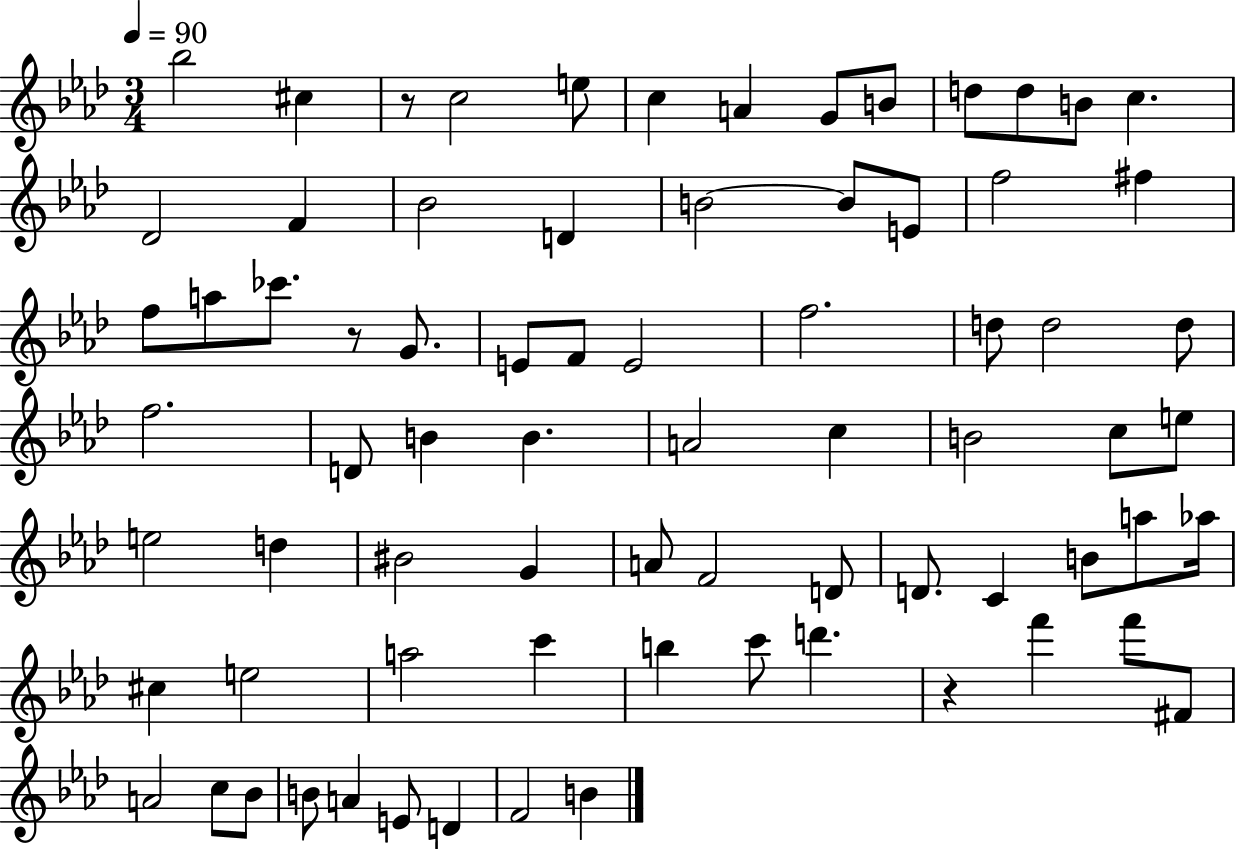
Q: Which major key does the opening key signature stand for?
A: Ab major